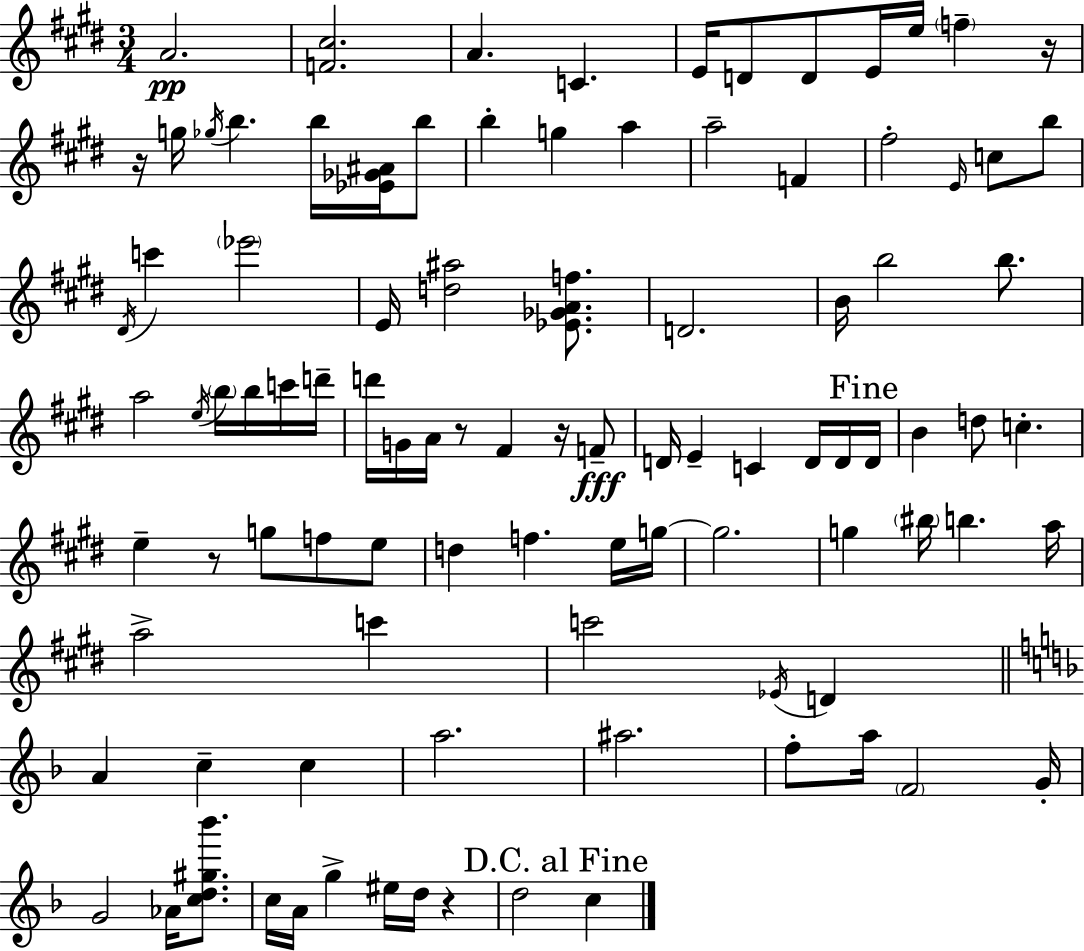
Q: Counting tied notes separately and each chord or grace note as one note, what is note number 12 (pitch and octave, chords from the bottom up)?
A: Gb5